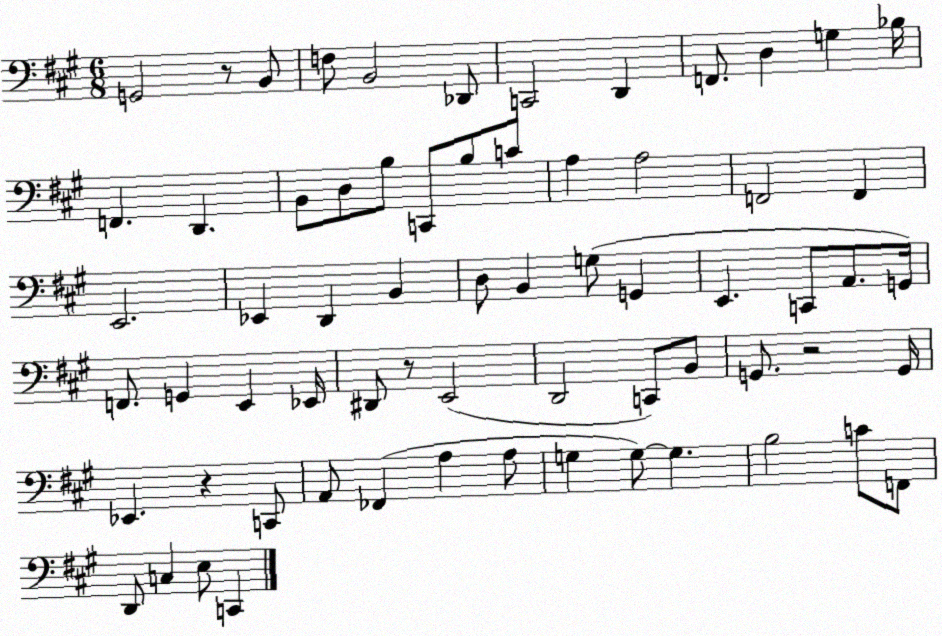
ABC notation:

X:1
T:
M:6/8
L:1/8
K:A clef=bass
=G,,4 z B,, | =F, B,,4 _D,, | =C,,4 D,,2 | =F,,3/2 D,2 =G,2 _B,/2 |
=F,,3 D,,3 | B,, D, B, =C,, B, =C | A,2 A,4 | =F,,4 =F,,2 |
E,,6 | _E,,2 D,,2 B,,2 | D, B,,2 (=G, =G,,2 | E,,3 =C,, A,,3/2 =G,,/2) |
=F,,3/2 =G,,2 E,,2 _E,,/2 | ^D,, z (E,,4 | D,,4 =C,,) B,, | =G,,3/2 z4 =G,,/2 |
_E,,3 z2 =C,, | A,, (_F,,2 A,2 A, | =G,2 =G,-) =G,3 | B,4 =C =F,, |
D,, =C,2 E, =C,,2 |]